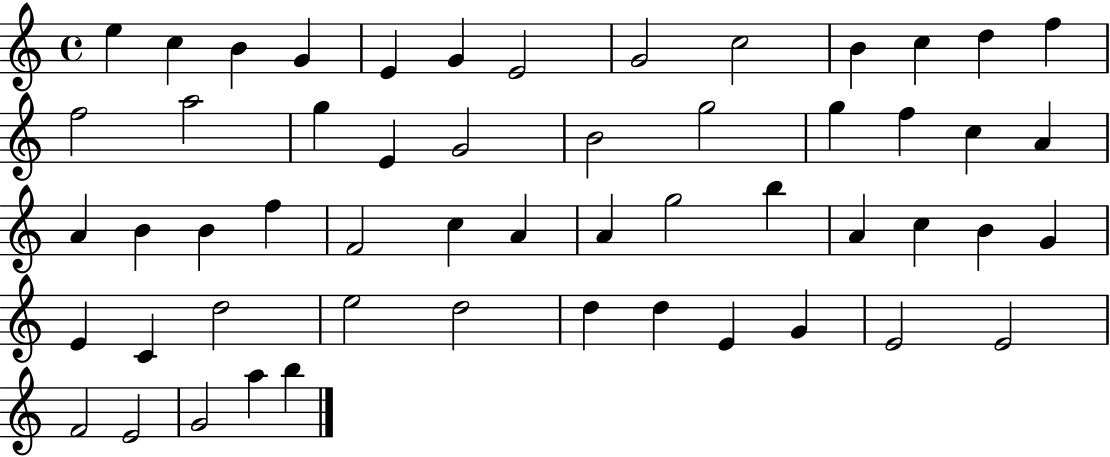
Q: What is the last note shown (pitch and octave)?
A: B5